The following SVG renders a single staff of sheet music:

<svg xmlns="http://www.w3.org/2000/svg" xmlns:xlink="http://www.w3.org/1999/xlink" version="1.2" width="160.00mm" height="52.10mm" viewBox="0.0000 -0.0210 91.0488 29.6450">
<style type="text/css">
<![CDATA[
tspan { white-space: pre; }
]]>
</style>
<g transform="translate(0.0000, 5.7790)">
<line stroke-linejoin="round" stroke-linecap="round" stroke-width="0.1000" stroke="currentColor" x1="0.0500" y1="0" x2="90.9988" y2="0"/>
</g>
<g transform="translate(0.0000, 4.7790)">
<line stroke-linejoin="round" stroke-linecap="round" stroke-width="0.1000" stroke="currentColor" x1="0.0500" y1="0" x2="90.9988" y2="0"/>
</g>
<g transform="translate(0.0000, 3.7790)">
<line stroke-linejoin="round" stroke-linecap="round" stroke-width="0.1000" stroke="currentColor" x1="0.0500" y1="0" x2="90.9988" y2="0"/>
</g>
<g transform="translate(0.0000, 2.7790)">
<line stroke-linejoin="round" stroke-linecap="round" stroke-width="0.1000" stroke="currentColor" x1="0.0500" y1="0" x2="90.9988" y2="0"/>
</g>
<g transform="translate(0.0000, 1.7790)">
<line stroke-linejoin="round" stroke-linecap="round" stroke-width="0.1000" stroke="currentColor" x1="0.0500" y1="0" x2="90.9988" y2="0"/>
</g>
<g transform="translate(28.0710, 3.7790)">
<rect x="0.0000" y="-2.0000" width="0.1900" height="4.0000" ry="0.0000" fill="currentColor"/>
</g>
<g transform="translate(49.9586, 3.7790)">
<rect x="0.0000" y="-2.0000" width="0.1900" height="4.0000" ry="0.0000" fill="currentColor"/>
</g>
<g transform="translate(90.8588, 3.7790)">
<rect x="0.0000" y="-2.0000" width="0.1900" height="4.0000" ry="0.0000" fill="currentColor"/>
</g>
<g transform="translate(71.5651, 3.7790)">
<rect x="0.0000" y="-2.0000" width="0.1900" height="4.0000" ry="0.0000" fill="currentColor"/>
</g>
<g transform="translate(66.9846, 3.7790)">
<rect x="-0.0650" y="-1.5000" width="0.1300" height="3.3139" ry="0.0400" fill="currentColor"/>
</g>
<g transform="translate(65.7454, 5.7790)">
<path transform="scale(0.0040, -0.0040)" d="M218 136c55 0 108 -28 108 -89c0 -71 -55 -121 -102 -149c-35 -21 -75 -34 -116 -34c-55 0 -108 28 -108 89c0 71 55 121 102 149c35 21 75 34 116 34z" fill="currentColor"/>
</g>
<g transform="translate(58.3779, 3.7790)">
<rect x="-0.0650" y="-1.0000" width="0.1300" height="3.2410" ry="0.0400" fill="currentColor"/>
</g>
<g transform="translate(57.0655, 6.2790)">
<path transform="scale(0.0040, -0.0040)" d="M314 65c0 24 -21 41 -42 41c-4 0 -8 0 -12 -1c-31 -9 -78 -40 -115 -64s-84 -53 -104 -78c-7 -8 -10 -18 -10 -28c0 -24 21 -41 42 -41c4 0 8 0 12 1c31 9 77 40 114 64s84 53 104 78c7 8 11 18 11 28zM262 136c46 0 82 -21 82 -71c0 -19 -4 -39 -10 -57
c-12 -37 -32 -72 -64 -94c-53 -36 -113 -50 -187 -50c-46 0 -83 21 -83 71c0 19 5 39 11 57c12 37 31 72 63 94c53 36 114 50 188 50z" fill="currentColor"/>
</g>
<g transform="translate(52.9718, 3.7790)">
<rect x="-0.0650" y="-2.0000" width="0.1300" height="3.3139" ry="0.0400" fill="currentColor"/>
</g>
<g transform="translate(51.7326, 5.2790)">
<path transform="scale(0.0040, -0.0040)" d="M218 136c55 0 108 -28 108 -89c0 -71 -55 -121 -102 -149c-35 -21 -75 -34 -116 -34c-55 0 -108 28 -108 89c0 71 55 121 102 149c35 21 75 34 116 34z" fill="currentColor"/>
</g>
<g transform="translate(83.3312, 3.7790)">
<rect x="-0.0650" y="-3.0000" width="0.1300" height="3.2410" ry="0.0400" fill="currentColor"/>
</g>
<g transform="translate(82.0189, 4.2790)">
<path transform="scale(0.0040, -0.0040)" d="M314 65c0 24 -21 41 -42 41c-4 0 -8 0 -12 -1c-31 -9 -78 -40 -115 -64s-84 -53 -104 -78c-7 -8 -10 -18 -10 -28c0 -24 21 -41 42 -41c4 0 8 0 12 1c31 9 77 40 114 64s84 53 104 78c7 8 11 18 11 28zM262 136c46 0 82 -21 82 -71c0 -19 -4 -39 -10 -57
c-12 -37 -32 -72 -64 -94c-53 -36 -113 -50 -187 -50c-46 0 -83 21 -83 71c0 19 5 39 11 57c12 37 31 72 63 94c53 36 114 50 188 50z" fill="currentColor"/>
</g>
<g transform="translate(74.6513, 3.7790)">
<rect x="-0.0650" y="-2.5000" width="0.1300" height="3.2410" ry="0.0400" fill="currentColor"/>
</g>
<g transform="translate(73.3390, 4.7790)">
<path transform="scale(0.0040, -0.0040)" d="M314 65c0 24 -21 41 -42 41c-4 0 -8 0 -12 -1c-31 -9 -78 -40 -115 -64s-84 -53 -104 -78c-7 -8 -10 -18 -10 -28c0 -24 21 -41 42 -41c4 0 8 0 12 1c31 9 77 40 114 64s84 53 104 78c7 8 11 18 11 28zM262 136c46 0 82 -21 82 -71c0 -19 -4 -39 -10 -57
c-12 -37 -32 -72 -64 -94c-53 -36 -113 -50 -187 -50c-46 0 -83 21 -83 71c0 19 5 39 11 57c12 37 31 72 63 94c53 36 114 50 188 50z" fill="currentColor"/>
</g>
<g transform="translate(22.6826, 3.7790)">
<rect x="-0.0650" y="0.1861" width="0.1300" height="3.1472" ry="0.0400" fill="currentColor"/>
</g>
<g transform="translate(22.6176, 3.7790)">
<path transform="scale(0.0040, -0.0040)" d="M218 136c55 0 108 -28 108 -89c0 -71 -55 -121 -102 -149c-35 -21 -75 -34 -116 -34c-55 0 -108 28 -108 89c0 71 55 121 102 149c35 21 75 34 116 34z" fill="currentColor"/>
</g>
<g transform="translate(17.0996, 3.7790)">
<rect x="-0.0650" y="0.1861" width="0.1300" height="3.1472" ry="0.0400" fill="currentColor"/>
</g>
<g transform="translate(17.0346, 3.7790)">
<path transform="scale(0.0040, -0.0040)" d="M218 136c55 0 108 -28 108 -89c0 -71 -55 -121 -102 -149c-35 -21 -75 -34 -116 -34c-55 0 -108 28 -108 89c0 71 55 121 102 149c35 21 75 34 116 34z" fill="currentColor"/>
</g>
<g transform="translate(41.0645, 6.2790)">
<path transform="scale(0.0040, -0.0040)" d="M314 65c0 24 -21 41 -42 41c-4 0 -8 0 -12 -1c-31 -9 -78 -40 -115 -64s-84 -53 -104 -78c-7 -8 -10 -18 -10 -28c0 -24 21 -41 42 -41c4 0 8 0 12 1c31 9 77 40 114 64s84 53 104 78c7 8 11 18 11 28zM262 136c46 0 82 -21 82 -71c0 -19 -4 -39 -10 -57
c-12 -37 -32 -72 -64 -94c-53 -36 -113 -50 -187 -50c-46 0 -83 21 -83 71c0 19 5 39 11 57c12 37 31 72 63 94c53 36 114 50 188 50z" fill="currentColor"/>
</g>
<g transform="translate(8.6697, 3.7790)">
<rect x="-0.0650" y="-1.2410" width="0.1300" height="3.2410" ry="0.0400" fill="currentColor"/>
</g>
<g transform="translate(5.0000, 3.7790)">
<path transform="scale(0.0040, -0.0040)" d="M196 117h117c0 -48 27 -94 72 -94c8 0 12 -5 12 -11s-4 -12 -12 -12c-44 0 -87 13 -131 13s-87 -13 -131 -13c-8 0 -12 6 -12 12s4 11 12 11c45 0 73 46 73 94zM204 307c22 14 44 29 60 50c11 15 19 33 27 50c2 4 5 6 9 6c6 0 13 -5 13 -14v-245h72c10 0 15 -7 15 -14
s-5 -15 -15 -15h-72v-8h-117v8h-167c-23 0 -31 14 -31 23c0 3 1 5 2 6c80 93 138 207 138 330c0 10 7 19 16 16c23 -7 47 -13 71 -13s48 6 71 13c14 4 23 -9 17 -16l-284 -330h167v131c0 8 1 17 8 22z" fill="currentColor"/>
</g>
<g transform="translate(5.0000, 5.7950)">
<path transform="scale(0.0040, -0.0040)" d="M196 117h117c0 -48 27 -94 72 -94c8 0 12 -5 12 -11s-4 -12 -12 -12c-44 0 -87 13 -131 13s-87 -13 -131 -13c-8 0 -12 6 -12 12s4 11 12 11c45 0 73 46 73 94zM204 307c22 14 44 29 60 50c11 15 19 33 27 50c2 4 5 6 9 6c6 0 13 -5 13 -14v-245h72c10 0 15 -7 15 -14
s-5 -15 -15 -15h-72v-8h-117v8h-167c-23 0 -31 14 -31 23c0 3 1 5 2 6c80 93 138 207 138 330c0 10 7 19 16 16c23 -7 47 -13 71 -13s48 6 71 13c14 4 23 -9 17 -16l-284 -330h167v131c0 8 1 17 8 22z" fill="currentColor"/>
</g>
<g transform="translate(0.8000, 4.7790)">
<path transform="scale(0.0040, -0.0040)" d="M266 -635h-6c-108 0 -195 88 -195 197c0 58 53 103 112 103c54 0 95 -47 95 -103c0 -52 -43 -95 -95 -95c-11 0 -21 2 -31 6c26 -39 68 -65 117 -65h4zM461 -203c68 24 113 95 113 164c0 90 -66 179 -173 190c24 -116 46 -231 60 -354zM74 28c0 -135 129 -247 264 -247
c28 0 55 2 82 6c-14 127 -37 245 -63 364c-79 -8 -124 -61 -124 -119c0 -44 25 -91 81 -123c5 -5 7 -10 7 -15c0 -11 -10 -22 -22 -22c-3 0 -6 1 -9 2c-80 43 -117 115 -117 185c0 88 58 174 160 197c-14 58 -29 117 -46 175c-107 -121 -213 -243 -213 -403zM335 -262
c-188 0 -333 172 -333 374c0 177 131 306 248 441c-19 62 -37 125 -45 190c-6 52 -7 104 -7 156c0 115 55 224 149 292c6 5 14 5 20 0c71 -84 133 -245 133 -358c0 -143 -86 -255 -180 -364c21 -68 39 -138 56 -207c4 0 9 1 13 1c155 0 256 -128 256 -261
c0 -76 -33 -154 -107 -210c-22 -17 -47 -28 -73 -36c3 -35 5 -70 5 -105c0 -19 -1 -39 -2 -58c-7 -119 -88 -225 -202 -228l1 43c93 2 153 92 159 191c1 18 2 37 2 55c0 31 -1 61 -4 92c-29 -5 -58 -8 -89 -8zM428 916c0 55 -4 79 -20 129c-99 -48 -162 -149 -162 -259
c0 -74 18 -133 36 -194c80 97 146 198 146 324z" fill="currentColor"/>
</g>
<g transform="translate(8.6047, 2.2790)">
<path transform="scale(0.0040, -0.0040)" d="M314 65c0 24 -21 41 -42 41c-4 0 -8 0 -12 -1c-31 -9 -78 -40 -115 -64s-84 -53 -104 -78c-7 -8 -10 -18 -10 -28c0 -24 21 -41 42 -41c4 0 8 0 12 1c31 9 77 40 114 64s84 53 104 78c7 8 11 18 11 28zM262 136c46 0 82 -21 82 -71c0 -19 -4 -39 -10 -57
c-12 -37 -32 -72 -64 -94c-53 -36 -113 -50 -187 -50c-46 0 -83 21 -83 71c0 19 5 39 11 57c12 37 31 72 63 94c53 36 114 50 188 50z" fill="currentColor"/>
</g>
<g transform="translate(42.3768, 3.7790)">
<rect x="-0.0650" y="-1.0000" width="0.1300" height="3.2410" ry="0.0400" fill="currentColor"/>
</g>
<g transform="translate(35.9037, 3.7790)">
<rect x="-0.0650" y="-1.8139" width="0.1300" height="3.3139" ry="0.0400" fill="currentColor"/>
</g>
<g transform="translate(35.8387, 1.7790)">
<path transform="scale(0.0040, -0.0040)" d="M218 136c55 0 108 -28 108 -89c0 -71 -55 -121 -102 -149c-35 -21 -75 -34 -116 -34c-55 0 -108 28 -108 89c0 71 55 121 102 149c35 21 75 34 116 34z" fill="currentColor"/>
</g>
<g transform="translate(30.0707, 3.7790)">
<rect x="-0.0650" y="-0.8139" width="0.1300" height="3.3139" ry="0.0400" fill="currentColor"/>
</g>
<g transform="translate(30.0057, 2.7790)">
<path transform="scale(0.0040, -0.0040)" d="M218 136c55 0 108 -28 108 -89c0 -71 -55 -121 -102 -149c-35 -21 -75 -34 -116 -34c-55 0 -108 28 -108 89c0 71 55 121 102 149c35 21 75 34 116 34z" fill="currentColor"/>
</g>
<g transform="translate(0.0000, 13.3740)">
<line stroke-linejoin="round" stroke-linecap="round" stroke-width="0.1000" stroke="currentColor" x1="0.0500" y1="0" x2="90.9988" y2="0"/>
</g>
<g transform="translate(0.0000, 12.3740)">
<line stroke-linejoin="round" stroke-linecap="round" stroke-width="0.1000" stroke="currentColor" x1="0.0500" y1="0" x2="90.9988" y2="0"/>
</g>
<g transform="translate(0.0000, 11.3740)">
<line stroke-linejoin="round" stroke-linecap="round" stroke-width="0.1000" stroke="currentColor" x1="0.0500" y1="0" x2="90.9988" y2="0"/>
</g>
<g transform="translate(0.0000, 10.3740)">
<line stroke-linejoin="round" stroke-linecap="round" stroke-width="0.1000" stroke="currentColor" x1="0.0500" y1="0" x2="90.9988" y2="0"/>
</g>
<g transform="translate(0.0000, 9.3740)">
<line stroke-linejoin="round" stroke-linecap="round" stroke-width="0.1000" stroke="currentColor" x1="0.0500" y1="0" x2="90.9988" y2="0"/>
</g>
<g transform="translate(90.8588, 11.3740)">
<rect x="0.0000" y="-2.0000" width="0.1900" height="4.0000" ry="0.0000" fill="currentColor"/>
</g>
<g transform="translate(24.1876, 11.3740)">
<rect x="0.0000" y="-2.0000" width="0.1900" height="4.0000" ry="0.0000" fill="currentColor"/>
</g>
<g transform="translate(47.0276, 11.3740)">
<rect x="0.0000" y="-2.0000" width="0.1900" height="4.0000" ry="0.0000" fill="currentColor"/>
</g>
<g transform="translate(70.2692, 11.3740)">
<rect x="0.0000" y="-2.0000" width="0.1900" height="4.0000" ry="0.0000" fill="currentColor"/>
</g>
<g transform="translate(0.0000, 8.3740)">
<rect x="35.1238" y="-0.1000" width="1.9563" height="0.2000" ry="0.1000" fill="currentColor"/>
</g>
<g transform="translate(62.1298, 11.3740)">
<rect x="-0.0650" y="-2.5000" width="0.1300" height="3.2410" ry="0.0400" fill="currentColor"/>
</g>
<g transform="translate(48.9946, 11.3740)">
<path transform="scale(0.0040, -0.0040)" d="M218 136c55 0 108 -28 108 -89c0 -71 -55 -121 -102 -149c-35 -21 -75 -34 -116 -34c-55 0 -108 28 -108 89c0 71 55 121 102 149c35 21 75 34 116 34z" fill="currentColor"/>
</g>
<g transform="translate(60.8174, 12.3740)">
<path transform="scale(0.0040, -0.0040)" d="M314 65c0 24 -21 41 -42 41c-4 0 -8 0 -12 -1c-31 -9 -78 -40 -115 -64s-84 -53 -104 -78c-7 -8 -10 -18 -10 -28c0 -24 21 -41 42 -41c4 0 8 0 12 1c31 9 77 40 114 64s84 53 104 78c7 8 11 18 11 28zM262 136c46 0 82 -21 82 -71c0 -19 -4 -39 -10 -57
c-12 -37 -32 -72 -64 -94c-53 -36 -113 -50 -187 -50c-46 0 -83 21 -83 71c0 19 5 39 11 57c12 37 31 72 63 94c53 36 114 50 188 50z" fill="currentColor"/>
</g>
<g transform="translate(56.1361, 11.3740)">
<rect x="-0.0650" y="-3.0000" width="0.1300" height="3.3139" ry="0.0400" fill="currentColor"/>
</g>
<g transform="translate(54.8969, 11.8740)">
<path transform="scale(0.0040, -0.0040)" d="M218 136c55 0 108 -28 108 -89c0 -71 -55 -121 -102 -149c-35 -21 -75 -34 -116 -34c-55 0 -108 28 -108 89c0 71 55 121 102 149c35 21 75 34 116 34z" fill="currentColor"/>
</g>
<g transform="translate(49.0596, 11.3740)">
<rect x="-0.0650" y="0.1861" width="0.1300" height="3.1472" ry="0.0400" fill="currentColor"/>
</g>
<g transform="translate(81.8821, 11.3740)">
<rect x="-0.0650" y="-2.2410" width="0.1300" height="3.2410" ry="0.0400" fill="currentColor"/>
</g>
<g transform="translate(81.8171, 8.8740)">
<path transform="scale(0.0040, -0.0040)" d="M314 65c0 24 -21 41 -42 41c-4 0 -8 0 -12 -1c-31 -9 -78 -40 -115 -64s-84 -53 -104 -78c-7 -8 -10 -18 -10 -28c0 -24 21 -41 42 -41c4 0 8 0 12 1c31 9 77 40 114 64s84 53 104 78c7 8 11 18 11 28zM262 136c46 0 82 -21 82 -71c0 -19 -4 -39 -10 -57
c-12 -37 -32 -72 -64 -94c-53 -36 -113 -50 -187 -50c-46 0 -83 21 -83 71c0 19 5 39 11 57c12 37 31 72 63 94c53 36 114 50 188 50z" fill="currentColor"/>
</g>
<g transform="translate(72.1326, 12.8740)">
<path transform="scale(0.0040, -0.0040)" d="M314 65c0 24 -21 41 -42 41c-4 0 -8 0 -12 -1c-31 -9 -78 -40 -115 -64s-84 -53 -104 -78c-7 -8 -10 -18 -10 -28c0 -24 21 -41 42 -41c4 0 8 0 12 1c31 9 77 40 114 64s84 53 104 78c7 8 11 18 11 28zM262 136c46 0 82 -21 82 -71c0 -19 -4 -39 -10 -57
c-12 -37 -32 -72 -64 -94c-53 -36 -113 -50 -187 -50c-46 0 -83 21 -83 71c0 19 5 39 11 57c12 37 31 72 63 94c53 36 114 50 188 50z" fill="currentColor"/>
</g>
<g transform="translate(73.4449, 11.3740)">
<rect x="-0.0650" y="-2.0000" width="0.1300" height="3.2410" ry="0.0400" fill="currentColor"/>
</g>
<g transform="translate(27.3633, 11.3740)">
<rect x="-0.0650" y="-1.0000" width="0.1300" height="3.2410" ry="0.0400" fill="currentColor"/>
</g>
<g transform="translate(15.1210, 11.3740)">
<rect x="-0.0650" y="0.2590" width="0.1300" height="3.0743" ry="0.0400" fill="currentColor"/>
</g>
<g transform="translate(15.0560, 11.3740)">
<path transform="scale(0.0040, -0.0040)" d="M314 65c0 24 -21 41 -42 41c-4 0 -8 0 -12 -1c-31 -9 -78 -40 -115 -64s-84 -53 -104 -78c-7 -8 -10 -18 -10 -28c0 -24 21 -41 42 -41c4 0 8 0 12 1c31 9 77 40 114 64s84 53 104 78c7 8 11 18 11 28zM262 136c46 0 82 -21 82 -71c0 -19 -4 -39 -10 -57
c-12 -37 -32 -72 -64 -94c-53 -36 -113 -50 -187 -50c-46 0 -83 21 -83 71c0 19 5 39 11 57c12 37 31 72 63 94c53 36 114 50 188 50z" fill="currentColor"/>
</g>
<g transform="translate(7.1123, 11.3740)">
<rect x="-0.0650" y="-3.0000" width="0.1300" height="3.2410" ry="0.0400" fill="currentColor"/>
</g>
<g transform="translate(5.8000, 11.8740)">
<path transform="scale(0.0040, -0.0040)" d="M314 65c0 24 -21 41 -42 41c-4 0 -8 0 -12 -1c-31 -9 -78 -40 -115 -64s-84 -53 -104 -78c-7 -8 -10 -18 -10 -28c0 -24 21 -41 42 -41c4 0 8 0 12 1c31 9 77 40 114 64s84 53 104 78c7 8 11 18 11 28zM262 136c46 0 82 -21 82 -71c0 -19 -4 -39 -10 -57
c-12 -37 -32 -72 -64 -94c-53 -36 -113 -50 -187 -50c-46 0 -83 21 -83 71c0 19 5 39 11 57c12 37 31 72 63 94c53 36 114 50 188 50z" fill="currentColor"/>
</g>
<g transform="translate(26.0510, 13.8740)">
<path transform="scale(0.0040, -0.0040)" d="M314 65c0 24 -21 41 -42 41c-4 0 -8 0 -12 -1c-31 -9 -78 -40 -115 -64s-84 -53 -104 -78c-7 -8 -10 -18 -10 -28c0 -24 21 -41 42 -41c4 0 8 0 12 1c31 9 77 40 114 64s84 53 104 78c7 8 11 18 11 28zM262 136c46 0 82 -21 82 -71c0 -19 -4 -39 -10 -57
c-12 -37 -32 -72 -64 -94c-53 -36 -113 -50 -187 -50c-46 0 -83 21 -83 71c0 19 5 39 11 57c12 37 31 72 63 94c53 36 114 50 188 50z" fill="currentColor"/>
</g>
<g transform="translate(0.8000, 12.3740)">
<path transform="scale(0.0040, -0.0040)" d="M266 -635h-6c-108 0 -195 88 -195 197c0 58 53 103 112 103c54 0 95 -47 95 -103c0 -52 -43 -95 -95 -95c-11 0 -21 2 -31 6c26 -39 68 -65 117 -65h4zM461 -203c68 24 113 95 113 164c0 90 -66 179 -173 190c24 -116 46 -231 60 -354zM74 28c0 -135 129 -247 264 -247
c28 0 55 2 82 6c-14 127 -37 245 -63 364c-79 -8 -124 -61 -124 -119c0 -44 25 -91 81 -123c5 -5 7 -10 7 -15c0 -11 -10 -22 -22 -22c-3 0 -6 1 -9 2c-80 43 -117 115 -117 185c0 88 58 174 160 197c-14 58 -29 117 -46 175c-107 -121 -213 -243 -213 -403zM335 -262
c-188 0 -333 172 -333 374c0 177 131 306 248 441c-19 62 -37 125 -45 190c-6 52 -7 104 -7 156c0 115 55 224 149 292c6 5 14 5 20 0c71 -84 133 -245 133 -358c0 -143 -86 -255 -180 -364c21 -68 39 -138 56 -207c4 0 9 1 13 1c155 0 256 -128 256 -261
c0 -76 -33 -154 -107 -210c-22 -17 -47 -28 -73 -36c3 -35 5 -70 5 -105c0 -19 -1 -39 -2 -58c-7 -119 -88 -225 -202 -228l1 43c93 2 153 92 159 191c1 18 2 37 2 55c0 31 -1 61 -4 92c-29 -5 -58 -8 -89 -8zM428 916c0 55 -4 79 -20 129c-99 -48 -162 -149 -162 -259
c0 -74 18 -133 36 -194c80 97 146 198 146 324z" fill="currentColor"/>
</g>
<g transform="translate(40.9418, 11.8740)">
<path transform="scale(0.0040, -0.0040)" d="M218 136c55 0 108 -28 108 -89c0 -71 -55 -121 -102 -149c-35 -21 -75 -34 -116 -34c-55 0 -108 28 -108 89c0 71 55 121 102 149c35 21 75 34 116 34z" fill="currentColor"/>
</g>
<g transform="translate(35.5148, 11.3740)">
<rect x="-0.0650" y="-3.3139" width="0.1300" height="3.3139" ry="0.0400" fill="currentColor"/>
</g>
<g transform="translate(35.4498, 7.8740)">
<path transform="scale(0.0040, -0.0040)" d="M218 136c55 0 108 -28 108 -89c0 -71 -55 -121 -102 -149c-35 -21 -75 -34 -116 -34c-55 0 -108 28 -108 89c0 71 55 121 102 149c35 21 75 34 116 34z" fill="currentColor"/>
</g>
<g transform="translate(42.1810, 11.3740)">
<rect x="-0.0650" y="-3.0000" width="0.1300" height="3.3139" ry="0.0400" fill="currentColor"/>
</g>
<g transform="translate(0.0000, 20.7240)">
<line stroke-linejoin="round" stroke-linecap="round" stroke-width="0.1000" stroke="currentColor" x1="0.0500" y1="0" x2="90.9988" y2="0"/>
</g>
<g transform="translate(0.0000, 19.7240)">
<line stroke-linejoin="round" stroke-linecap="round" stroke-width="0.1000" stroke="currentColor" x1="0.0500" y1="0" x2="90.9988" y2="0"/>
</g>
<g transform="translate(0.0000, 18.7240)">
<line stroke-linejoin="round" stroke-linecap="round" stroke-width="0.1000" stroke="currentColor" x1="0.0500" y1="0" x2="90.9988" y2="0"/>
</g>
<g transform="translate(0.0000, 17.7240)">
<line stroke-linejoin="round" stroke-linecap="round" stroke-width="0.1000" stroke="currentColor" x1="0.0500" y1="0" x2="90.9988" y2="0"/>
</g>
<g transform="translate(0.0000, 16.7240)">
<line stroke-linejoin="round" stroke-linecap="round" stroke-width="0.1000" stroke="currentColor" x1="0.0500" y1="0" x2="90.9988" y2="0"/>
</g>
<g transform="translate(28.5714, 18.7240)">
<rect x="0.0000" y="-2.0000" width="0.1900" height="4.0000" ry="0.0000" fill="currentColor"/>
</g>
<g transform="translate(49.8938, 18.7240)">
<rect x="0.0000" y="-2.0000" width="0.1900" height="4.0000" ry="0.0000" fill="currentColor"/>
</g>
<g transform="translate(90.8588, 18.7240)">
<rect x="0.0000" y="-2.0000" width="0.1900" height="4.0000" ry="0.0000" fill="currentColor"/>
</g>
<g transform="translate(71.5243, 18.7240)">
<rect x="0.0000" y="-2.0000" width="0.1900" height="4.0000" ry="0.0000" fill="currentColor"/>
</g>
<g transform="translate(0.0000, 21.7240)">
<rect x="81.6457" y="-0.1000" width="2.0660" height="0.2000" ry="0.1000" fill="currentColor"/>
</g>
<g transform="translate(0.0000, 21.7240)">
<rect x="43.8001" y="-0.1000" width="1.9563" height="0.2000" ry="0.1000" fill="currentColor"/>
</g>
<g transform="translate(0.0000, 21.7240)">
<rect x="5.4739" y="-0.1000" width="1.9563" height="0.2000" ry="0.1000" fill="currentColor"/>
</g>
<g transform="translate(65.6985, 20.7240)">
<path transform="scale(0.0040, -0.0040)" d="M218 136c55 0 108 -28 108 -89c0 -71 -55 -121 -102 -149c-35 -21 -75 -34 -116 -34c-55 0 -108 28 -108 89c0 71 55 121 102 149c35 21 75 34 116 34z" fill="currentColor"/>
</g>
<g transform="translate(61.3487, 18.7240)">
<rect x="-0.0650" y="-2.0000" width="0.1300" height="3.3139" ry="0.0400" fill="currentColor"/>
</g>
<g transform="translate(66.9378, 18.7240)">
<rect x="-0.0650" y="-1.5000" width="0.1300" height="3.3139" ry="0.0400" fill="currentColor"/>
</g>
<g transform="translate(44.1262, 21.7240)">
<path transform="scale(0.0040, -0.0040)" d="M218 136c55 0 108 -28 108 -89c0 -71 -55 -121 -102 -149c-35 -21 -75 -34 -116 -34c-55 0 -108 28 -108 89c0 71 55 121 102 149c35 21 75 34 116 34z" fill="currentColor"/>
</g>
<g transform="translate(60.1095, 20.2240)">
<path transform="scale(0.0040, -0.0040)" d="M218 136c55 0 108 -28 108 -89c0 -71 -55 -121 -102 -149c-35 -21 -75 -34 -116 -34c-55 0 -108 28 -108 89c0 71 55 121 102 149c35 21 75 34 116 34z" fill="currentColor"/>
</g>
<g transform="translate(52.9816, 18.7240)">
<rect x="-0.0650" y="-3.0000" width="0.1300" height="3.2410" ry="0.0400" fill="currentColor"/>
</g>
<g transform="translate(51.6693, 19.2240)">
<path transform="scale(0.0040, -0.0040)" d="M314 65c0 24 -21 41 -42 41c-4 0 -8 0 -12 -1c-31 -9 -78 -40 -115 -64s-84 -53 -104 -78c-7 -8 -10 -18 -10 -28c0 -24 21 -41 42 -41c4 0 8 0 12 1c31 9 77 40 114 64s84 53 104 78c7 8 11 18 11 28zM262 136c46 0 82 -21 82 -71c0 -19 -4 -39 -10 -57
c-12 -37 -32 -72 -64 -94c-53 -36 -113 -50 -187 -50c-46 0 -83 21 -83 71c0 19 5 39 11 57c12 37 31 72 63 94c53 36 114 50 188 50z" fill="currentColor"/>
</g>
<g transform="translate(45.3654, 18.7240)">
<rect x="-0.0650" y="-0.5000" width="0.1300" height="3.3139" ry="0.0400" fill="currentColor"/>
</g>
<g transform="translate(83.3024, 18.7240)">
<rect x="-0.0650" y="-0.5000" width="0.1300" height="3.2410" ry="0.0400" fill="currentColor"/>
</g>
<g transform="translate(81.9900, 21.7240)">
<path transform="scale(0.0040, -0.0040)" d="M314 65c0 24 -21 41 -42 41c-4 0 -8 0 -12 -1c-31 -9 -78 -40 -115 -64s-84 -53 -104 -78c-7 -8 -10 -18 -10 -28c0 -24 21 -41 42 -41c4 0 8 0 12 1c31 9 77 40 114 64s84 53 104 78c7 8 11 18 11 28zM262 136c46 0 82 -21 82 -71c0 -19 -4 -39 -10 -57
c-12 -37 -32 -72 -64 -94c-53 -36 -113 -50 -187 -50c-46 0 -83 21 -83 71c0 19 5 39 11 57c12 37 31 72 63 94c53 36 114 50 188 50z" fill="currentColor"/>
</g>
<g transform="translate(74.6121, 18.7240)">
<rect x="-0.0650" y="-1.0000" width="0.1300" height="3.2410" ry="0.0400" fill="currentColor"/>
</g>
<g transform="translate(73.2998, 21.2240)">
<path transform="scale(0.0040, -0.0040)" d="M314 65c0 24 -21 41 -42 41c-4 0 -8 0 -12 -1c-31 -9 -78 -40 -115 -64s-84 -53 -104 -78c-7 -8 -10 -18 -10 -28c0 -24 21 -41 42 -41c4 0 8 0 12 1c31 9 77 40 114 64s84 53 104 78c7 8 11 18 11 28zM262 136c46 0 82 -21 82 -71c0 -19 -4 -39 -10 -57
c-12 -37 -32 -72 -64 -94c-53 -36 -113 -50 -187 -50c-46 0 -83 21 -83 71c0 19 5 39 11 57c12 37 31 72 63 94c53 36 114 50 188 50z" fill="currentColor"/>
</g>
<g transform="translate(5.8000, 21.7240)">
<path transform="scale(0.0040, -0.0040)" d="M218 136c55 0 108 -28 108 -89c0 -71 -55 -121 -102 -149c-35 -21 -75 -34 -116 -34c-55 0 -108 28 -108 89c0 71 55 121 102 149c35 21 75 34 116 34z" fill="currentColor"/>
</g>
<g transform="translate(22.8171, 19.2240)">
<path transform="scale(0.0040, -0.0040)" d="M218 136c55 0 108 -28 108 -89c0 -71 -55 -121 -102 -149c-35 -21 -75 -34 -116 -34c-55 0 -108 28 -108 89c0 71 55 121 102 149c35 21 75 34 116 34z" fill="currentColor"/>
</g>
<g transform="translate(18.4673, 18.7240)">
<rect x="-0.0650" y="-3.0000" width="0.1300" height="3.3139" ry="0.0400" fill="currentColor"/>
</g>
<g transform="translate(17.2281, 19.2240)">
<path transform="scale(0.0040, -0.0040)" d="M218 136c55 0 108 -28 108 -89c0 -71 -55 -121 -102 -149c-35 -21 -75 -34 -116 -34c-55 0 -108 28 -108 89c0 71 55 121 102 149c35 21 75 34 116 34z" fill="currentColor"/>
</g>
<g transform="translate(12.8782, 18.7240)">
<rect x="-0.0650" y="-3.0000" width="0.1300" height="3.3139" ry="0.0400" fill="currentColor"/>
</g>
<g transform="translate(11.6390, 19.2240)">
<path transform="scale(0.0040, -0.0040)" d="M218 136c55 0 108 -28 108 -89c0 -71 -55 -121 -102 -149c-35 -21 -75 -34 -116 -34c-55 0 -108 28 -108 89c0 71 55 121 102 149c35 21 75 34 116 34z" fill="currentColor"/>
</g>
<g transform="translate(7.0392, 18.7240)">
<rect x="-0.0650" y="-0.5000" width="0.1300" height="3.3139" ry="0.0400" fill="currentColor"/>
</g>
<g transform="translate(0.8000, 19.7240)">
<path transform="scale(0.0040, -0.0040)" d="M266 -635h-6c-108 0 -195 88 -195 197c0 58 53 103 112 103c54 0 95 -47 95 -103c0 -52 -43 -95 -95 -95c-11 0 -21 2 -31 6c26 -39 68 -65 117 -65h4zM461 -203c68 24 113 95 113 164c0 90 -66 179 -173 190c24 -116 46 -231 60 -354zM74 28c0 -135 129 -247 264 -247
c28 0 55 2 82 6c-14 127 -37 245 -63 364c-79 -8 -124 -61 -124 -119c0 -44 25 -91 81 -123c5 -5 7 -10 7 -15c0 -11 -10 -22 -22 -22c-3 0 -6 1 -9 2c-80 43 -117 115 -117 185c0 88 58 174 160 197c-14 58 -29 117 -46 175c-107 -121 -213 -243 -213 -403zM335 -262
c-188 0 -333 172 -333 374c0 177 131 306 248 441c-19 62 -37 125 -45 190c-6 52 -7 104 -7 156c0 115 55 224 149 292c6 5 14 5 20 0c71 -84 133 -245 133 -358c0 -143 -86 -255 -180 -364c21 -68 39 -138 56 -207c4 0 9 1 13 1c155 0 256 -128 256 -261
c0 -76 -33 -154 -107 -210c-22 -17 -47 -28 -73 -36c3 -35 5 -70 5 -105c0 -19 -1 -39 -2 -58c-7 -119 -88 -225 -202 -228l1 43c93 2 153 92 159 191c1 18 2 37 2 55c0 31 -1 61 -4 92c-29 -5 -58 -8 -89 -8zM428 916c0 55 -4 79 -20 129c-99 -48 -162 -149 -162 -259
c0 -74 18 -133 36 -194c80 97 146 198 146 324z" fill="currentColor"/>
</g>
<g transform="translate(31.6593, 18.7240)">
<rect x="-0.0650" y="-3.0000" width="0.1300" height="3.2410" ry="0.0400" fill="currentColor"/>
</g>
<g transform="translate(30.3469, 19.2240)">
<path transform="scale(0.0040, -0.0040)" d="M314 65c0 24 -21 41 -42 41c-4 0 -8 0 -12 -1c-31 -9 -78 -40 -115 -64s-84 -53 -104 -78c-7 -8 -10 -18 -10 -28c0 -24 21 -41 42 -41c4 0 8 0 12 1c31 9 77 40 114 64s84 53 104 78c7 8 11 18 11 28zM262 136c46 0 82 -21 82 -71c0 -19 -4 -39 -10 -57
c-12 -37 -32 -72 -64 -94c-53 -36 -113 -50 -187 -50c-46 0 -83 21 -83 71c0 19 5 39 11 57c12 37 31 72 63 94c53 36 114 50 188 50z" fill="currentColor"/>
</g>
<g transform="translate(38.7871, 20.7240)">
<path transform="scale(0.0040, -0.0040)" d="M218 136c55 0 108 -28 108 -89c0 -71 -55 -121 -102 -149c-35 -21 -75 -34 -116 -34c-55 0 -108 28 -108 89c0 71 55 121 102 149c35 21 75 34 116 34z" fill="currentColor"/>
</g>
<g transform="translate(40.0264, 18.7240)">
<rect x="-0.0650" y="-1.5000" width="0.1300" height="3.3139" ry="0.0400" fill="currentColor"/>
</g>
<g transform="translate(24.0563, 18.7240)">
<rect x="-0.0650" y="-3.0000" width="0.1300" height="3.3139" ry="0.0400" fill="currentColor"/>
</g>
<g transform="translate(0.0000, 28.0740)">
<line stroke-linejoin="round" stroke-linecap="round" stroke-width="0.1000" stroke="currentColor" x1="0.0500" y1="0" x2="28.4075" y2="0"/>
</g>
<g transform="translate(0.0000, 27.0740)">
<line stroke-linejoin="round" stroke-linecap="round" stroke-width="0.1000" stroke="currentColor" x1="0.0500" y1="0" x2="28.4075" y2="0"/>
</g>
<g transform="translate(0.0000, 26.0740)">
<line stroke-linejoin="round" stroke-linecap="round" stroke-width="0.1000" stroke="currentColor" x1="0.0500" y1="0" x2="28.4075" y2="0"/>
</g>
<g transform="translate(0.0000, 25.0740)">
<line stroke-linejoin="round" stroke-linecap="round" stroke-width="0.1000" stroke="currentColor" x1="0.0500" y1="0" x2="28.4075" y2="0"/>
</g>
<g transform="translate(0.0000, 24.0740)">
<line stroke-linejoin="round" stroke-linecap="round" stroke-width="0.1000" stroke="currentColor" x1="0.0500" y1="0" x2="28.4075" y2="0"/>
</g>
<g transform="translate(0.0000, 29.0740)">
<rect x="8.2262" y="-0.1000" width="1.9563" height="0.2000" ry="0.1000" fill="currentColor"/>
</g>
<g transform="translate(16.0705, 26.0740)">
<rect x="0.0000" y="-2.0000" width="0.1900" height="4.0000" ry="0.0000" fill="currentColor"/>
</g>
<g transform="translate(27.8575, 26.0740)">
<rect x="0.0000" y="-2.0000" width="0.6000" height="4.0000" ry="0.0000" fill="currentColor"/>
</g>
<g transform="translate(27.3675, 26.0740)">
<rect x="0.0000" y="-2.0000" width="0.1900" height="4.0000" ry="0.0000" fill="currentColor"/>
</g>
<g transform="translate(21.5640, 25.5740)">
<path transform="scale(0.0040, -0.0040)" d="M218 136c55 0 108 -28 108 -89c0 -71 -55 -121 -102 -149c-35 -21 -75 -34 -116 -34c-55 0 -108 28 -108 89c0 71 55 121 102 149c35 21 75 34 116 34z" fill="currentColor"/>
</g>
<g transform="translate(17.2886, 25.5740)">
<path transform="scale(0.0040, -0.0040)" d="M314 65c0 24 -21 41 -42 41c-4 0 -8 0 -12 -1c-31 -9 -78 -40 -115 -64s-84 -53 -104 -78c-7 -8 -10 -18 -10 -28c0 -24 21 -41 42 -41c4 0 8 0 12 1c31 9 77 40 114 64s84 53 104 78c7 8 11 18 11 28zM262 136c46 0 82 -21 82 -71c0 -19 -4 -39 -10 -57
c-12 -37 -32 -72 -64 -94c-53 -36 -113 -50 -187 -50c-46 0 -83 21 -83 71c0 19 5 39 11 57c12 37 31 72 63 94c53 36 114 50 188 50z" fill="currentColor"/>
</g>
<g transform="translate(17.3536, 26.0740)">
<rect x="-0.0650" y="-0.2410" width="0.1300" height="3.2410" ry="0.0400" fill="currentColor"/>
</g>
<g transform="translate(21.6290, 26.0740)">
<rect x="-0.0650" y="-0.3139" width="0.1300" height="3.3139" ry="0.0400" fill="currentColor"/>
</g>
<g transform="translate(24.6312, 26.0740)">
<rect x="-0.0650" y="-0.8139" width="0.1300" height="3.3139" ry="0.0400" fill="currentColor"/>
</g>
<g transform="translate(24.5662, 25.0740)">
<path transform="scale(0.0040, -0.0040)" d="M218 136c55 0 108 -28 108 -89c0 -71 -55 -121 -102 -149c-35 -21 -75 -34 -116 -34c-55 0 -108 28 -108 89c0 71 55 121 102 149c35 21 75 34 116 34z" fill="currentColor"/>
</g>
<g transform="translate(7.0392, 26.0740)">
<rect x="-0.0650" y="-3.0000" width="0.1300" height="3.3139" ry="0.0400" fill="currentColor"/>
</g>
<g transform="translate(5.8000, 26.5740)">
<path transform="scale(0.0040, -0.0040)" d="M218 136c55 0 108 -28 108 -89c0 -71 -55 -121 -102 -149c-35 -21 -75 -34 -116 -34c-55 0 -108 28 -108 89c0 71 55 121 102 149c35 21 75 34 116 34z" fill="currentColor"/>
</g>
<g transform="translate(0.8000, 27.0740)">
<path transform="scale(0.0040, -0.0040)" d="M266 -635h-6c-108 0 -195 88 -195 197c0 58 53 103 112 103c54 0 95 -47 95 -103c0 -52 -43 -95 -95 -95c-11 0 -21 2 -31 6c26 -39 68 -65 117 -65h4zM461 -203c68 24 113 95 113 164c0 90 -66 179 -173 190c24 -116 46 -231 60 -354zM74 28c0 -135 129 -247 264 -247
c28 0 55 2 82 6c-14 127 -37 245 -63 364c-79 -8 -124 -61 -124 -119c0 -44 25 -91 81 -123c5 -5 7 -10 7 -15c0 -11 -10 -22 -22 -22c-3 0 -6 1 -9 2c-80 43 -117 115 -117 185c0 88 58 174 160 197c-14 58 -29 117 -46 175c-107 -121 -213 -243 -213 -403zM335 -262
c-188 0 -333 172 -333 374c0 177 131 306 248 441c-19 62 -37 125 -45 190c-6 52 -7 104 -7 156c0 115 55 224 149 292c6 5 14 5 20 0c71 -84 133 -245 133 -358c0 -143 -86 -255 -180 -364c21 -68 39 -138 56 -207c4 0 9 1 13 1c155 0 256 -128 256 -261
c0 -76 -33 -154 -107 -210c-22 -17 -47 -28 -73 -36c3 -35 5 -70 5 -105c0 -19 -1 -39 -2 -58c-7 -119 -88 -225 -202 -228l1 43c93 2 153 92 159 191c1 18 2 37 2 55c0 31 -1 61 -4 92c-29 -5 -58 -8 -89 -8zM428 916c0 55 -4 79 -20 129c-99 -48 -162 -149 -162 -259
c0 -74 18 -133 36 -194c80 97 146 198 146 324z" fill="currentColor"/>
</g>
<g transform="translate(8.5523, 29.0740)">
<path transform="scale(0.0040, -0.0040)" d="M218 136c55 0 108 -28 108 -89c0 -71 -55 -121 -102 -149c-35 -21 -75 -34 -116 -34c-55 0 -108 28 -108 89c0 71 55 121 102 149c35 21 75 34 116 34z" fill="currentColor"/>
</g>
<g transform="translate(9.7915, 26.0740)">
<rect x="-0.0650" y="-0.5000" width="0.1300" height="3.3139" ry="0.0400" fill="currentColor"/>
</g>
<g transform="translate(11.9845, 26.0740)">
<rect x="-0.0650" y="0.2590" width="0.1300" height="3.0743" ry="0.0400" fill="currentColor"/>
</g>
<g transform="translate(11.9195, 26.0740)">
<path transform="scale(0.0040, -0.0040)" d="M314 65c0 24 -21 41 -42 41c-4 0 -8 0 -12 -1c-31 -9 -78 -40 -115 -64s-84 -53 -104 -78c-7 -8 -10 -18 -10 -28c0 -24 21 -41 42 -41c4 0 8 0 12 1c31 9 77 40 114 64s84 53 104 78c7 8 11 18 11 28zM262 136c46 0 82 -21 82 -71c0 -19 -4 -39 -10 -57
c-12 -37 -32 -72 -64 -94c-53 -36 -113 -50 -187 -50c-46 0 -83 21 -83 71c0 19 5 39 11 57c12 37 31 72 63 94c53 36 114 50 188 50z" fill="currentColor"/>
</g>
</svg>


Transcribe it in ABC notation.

X:1
T:
M:4/4
L:1/8
K:C
e4 B2 B2 | d2 f2 D4 | F2 D4 E2 | G4 A4 |
A4 B4 | D4 b2 A2 | B2 A2 G4 | F4 g4 |
C2 A2 A2 A2 | A4 E2 C2 | A4 F2 E2 | D4 C4 |
A2 C2 B4 | c4 c2 d2 |]